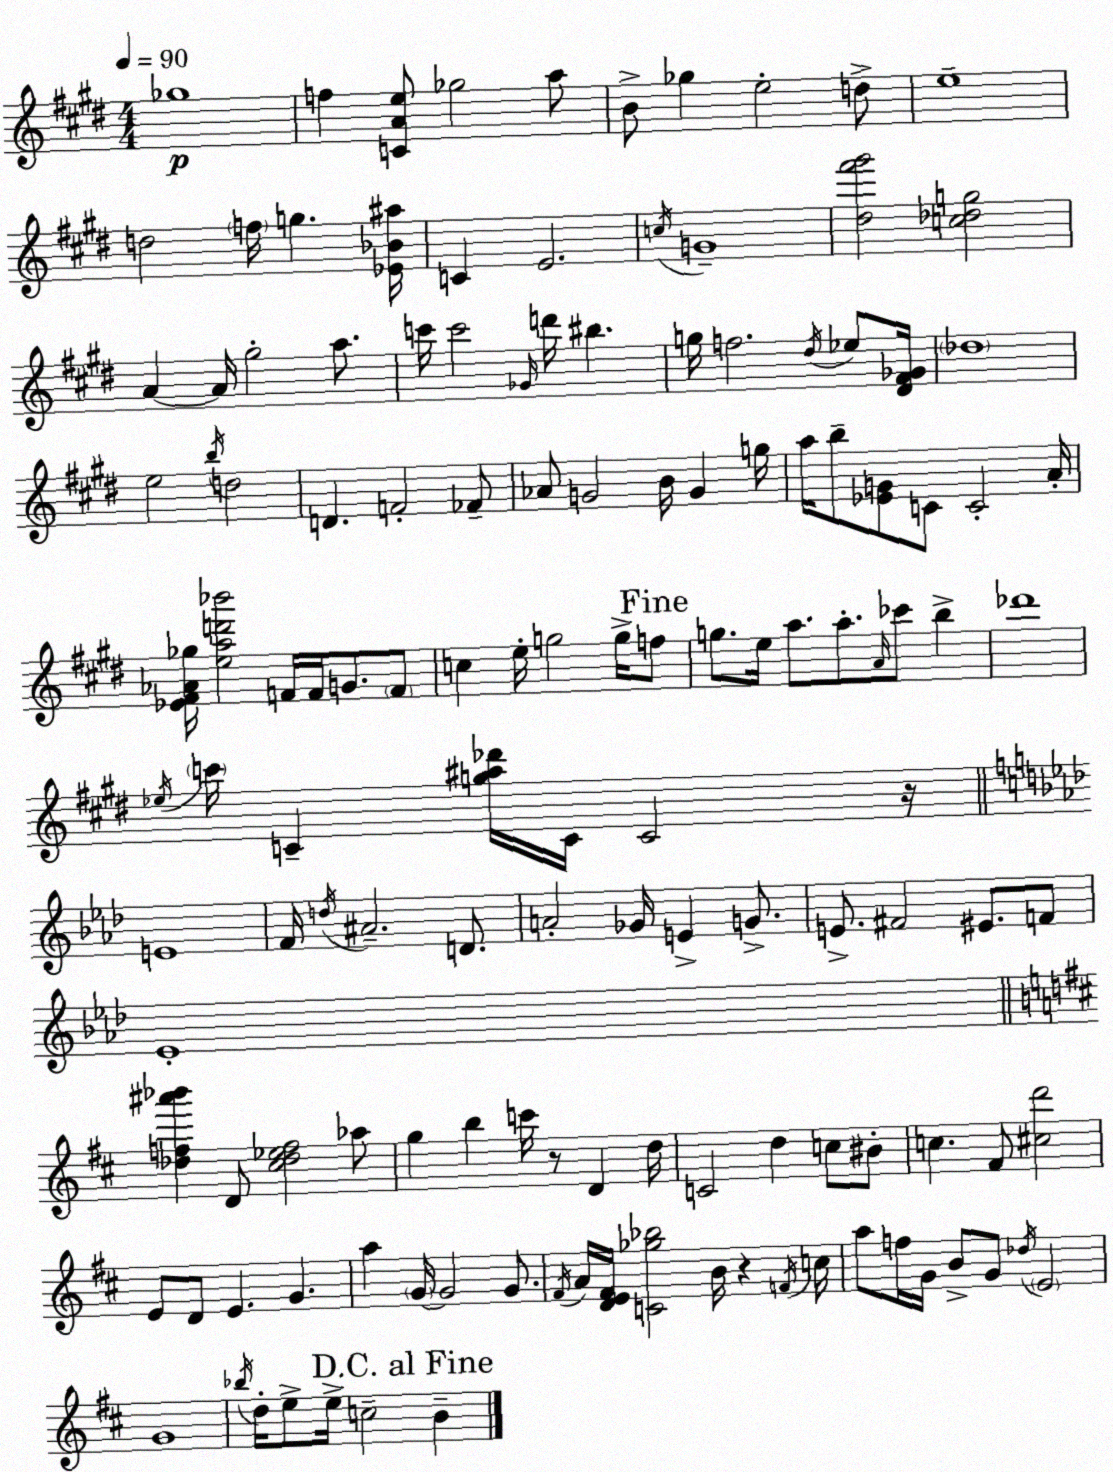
X:1
T:
M:4/4
L:1/8
Q:1/4=90
K:E
!p!_g8 | =f2 [=CAe] _g4 a | !accent!B _g2 .e4 !accent!=d | !tenuto!e8 |
=d4 =f/2 =g3 [_E_B^a]/2 | =C2 E6 | {/=c/2} !tenuto!=G8 | [df'g']4 [=c_d=g]4 |
A2- A/2 .g4 a3/2 | =c'/2 =c'4 {_G/2} =d'/2 ^b3 | =g/2 =f6 {/d/2} _e [D^F_G]/2 | _d8 |
e4 {/b/2} =d4 | =D3 .=F4 !tenuto!_F | _A =G4 B/2 =G2 =g/2 | a/2 !tenuto!b [_E=G] =C .=C4 .A/2 |
[_EF_A_g]/2 [=e=a=d'_b']4 =F/2 =F/2 =G3/2 =F | =c2 .e/2 =g4 !accent!=g/2 =f "^Fine"| =g3/2 e/2 a3/2 .a3/2 {A/2} _c' !accent!b2 | _d'8 |
{/_e/2} =c'/2 !tenuto!=C2 [=g^a_d']/2 =C/2 =C4 z/2 ||
K:Fm
=E8 | F/2 {/=d/2} !tenuto!^A6 =D3/2 | .=A4 _G/2 !accent!=E2 !accent!=G3/2 | !accent!=E3/2 ^F4 ^E3/2 =F |
.E8 ||
K:D
[_d=f^a'_b']2 =D [c_d_e=f]4 _a | g2 b2 =c'/2 z D2 d/2 | =C4 d2 =c .^B | =c3 F [^cd']4 |
E D E3 G3 | a2 G/2- G4 G3/2 | {/F/2} A/2 [DEF]/2 [=C_g_b]4 =B/2 z2 {/=F/2} =c/2 | a =f/2 G/2 !accent!B G {/_d/2} E4 |
G8 | {/_b/2} .d/2 !accent!e !accent!e/2 !tenuto!=c4 !tenuto!=B2 "^D.C. al Fine"|]